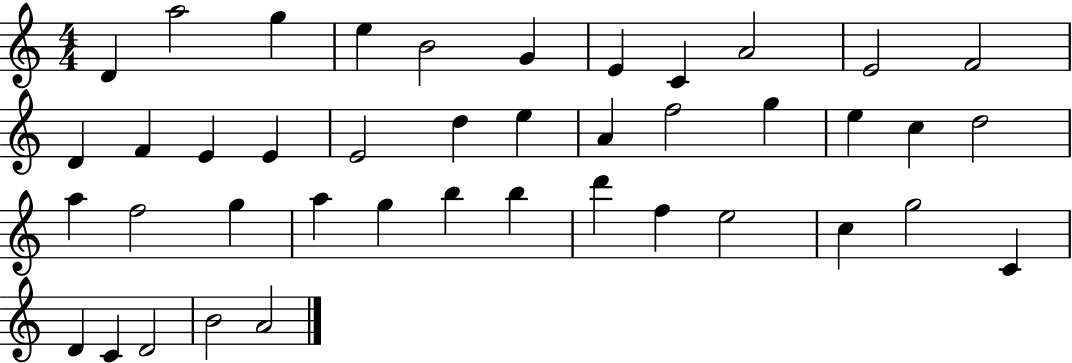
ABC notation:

X:1
T:
M:4/4
L:1/8
K:C
D2 a4 g2 | e2 B4 G2 | E2 C2 A4 | E4 F4 |
D2 F2 E2 E2 | E4 d2 e2 | A2 f4 g2 | e2 c2 d4 |
a2 f4 g2 | a2 g2 b2 b2 | d'2 f2 e4 | c2 g4 C2 |
D2 C2 D4 | B4 A4 |]